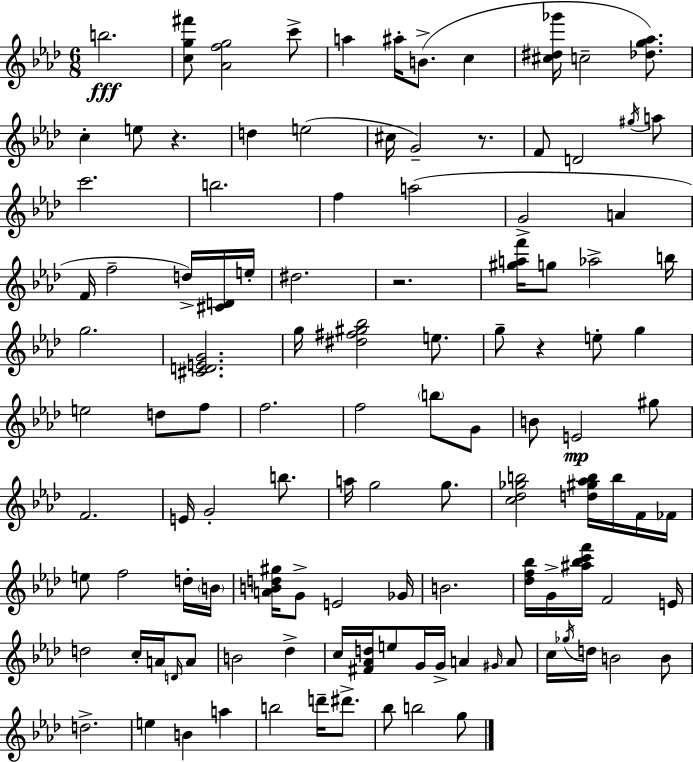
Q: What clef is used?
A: treble